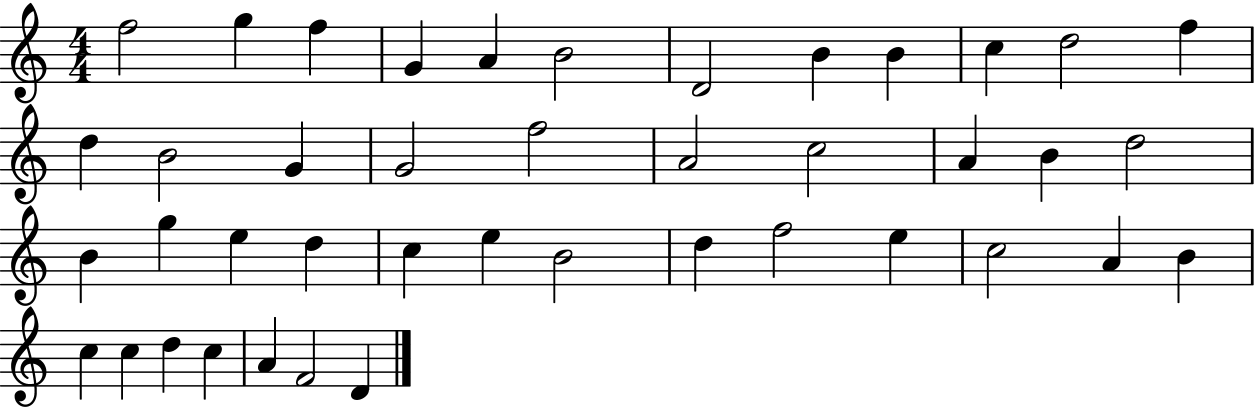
F5/h G5/q F5/q G4/q A4/q B4/h D4/h B4/q B4/q C5/q D5/h F5/q D5/q B4/h G4/q G4/h F5/h A4/h C5/h A4/q B4/q D5/h B4/q G5/q E5/q D5/q C5/q E5/q B4/h D5/q F5/h E5/q C5/h A4/q B4/q C5/q C5/q D5/q C5/q A4/q F4/h D4/q